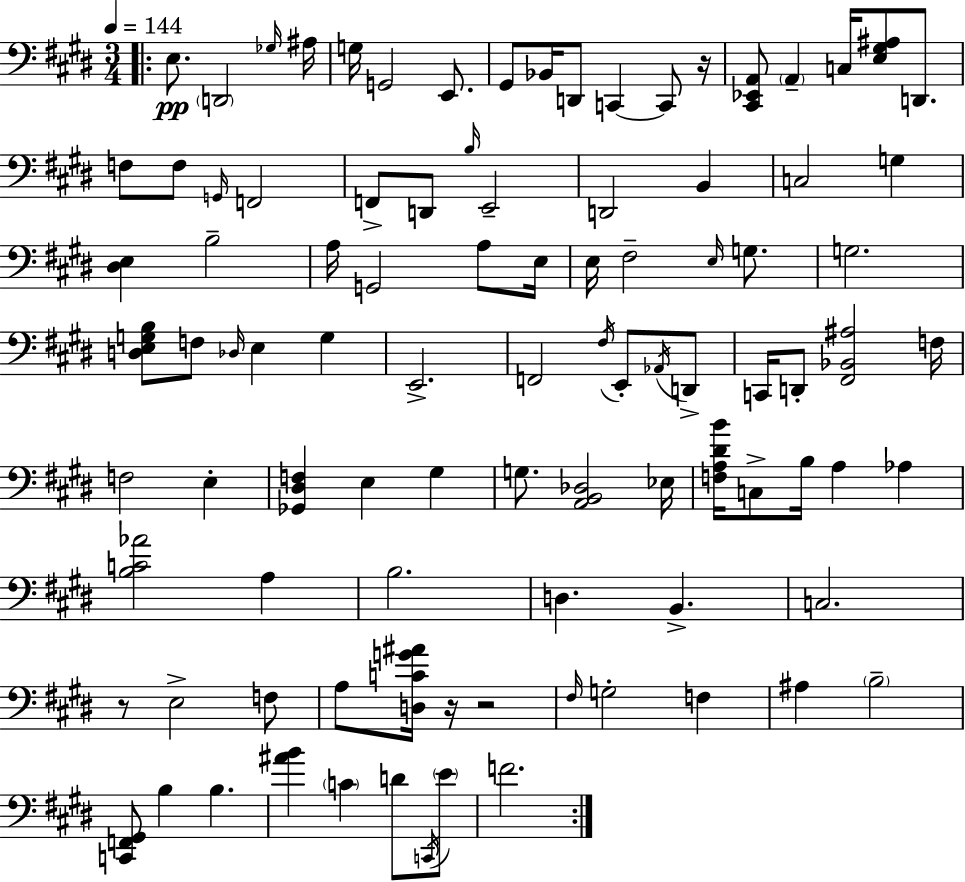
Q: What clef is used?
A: bass